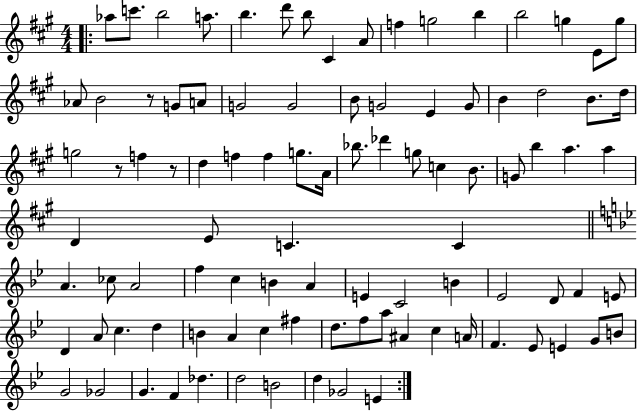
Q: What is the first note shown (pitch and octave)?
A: Ab5